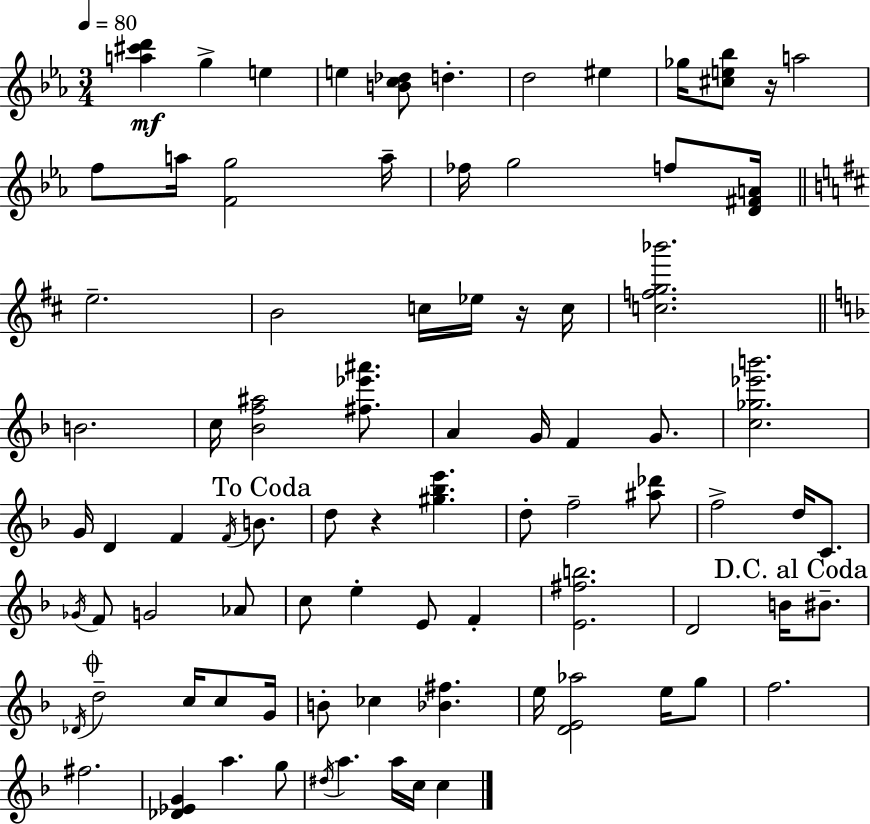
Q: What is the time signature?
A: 3/4